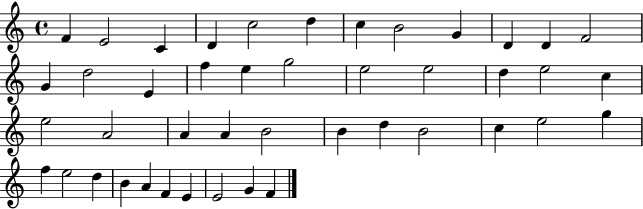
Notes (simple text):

F4/q E4/h C4/q D4/q C5/h D5/q C5/q B4/h G4/q D4/q D4/q F4/h G4/q D5/h E4/q F5/q E5/q G5/h E5/h E5/h D5/q E5/h C5/q E5/h A4/h A4/q A4/q B4/h B4/q D5/q B4/h C5/q E5/h G5/q F5/q E5/h D5/q B4/q A4/q F4/q E4/q E4/h G4/q F4/q